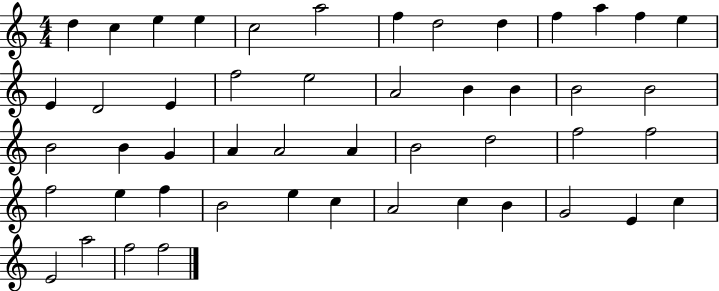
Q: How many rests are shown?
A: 0